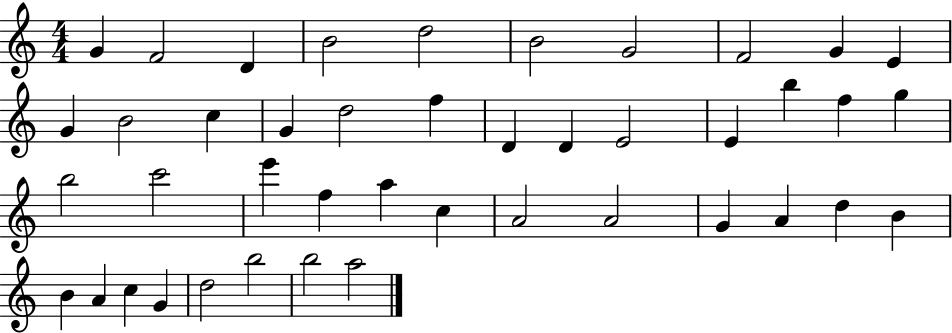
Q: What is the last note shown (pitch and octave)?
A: A5